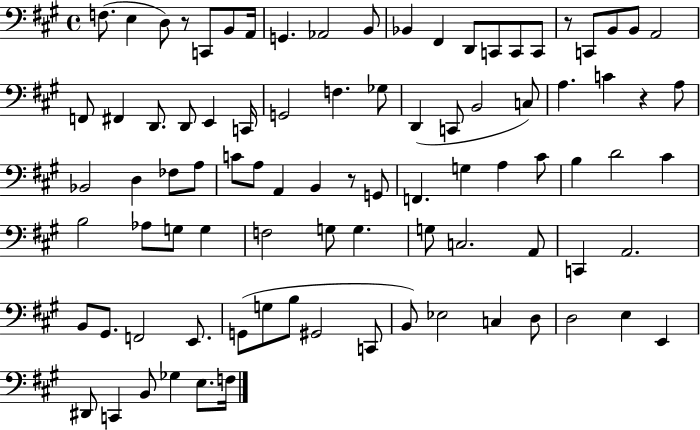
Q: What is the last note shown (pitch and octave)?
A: F3